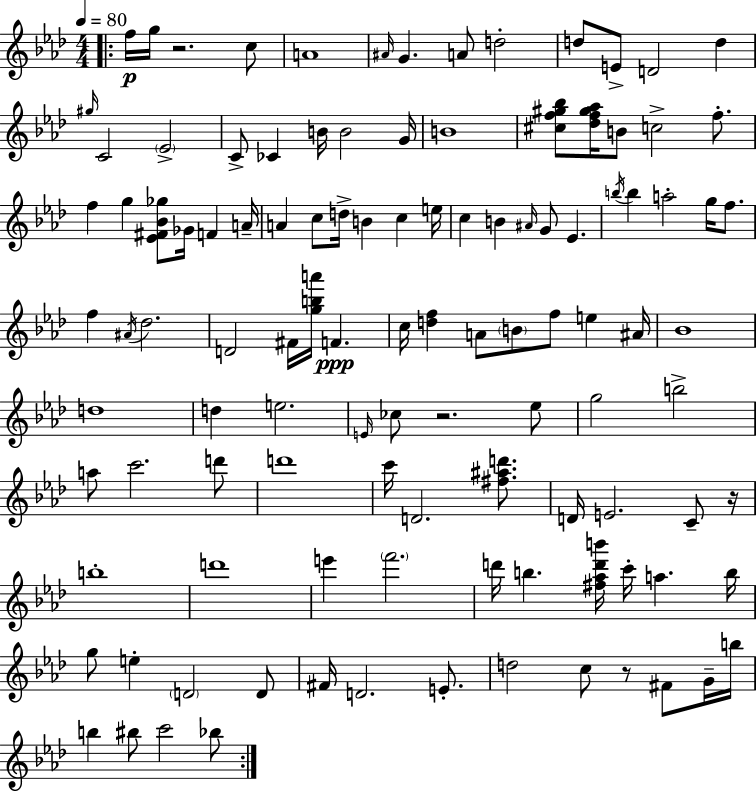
{
  \clef treble
  \numericTimeSignature
  \time 4/4
  \key f \minor
  \tempo 4 = 80
  \repeat volta 2 { \bar ".|:" f''16\p g''16 r2. c''8 | a'1 | \grace { ais'16 } g'4. a'8 d''2-. | d''8 e'8-> d'2 d''4 | \break \grace { gis''16 } c'2 \parenthesize ees'2-> | c'8-> ces'4 b'16 b'2 g'16 | b'1 | <cis'' f'' gis'' bes''>8 <des'' f'' gis'' aes''>16 b'8 c''2-> f''8.-. | \break f''4 g''4 <ees' fis' bes' ges''>8 ges'16 f'4 a'16-- | a'4 c''8 d''16-> b'4 c''4 e''16 | c''4 b'4 \grace { ais'16 } g'8 ees'4. | \acciaccatura { b''16 } b''4 a''2-. g''16 f''8. | \break f''4 \acciaccatura { ais'16 } des''2. | d'2 fis'16 <g'' b'' a'''>16 f'4.\ppp | c''16 <d'' f''>4 a'8 \parenthesize b'8 f''8 e''4 ais'16 | bes'1 | \break d''1 | d''4 e''2. | \grace { e'16 } ces''8 r2. ees''8 | g''2 b''2-> | \break a''8 c'''2. d'''8 | d'''1 | c'''16 d'2. <fis'' ais'' d'''>8. | d'16 e'2. c'8-- r16 | \break b''1-. | d'''1 | e'''4 \parenthesize f'''2. | d'''16 b''4. <fis'' aes'' d''' b'''>16 c'''16-. a''4. b''16 | \break g''8 e''4-. \parenthesize d'2 d'8 | fis'16 d'2. e'8.-. | d''2 c''8 r8 fis'8 g'16-- b''16 | b''4 bis''8 c'''2 bes''8 | \break }
}